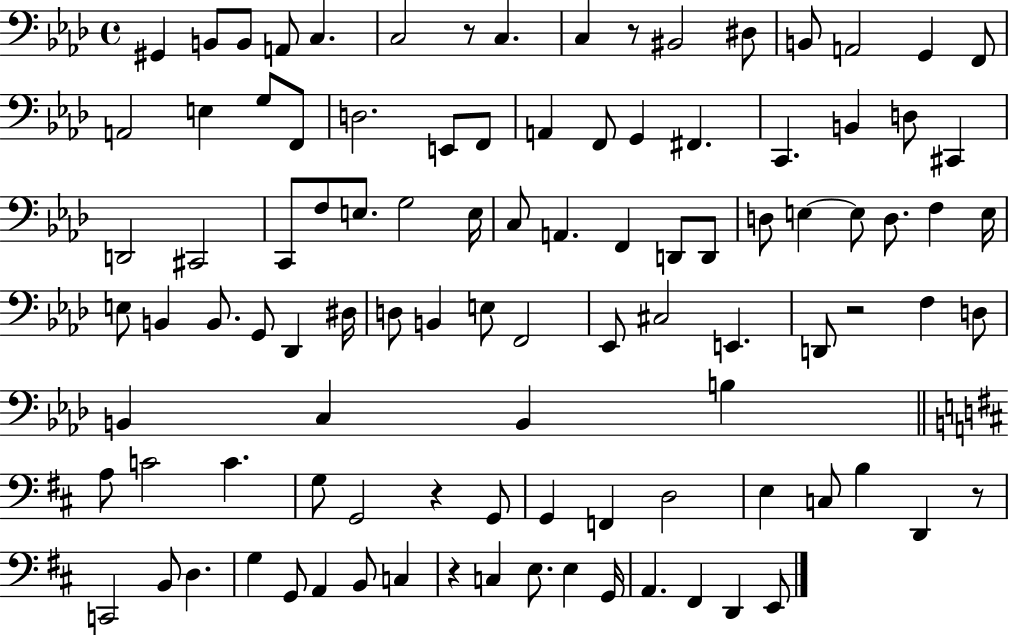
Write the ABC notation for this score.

X:1
T:
M:C
L:1/8
K:Ab clef=bass
^G,,2 =B,, =B,, =A,, C,3 | C,4 z C,3 | C,2 z ^B,,4 ^D, | =B,, =A,,4 G,,2 F,, |
=A,,4 =E,2 G, F,, | =D,6 =E,, F,, | =A,,2 F,, G,,2 ^F,,3 | C,,3 =B,,2 =D, ^C,,2 |
=D,,4 ^C,,4 | C,, F, =E,3/2 G,4 =E,/2 | C, =A,,3 F,,2 =D,, =D,, | =D, =E,2- =E, =D,3/2 F,2 =E,/2 |
=E, =B,,2 =B,,3/2 G,, D,,2 ^D,/2 | =D, =B,,2 =E, F,,4 | E,, ^C,4 =E,,3 | =D,, z4 F,2 =D, |
=B,,2 C,2 =B,,2 =B,2 ||
K:Bm clef=bass
A, =C4 =C3 | G, G,,4 z2 G,, | G,,2 =F,,2 D,4 | E,2 =C, B,2 D,,2 z |
=C,,4 B,, D,3 | G,2 G,, A,,2 B,, =C,2 | z2 =C,2 E,3/2 E,2 G,,/2 | A,,3 F,,2 D,,2 E,, |]